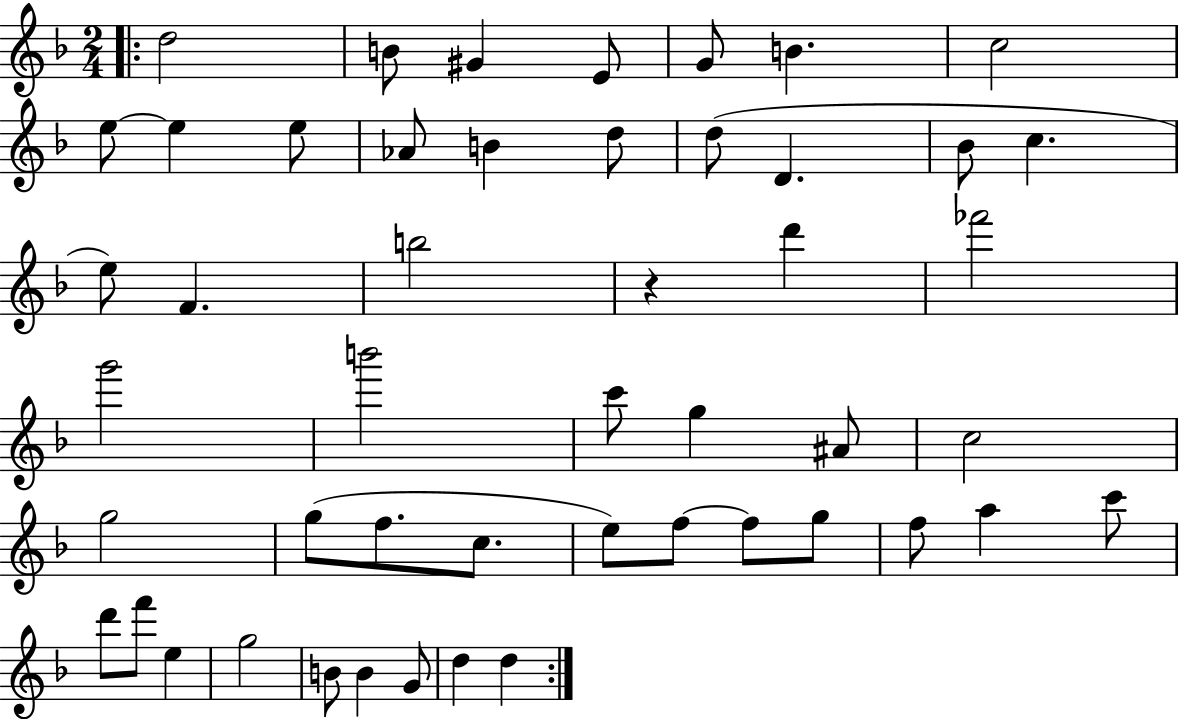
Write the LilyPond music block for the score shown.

{
  \clef treble
  \numericTimeSignature
  \time 2/4
  \key f \major
  \repeat volta 2 { \bar ".|:" d''2 | b'8 gis'4 e'8 | g'8 b'4. | c''2 | \break e''8~ e''4 e''8 | aes'8 b'4 d''8 | d''8( d'4. | bes'8 c''4. | \break e''8) f'4. | b''2 | r4 d'''4 | fes'''2 | \break g'''2 | b'''2 | c'''8 g''4 ais'8 | c''2 | \break g''2 | g''8( f''8. c''8. | e''8) f''8~ f''8 g''8 | f''8 a''4 c'''8 | \break d'''8 f'''8 e''4 | g''2 | b'8 b'4 g'8 | d''4 d''4 | \break }
}